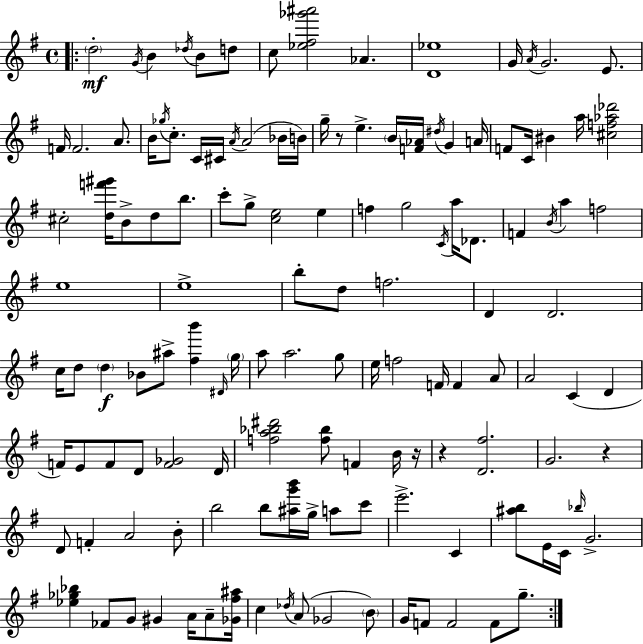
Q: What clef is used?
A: treble